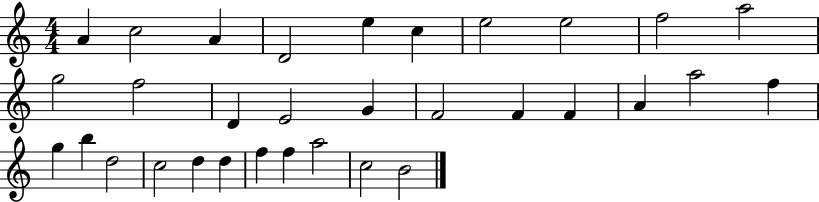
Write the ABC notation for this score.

X:1
T:
M:4/4
L:1/8
K:C
A2 c4 A2 | D4 e2 c2 | e4 e4 | f4 a4 |
g4 f4 | D2 E4 G2 | F4 F2 F2 | A2 a4 f2 |
g2 b2 d4 | c4 d2 d2 | f2 f2 a4 | c4 B4 |]